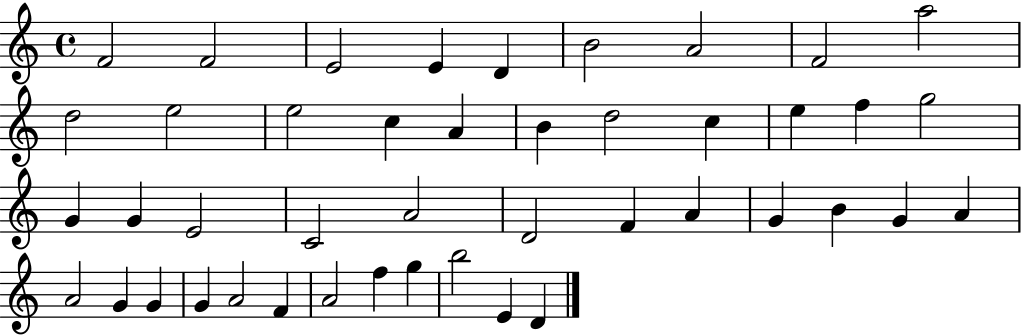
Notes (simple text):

F4/h F4/h E4/h E4/q D4/q B4/h A4/h F4/h A5/h D5/h E5/h E5/h C5/q A4/q B4/q D5/h C5/q E5/q F5/q G5/h G4/q G4/q E4/h C4/h A4/h D4/h F4/q A4/q G4/q B4/q G4/q A4/q A4/h G4/q G4/q G4/q A4/h F4/q A4/h F5/q G5/q B5/h E4/q D4/q